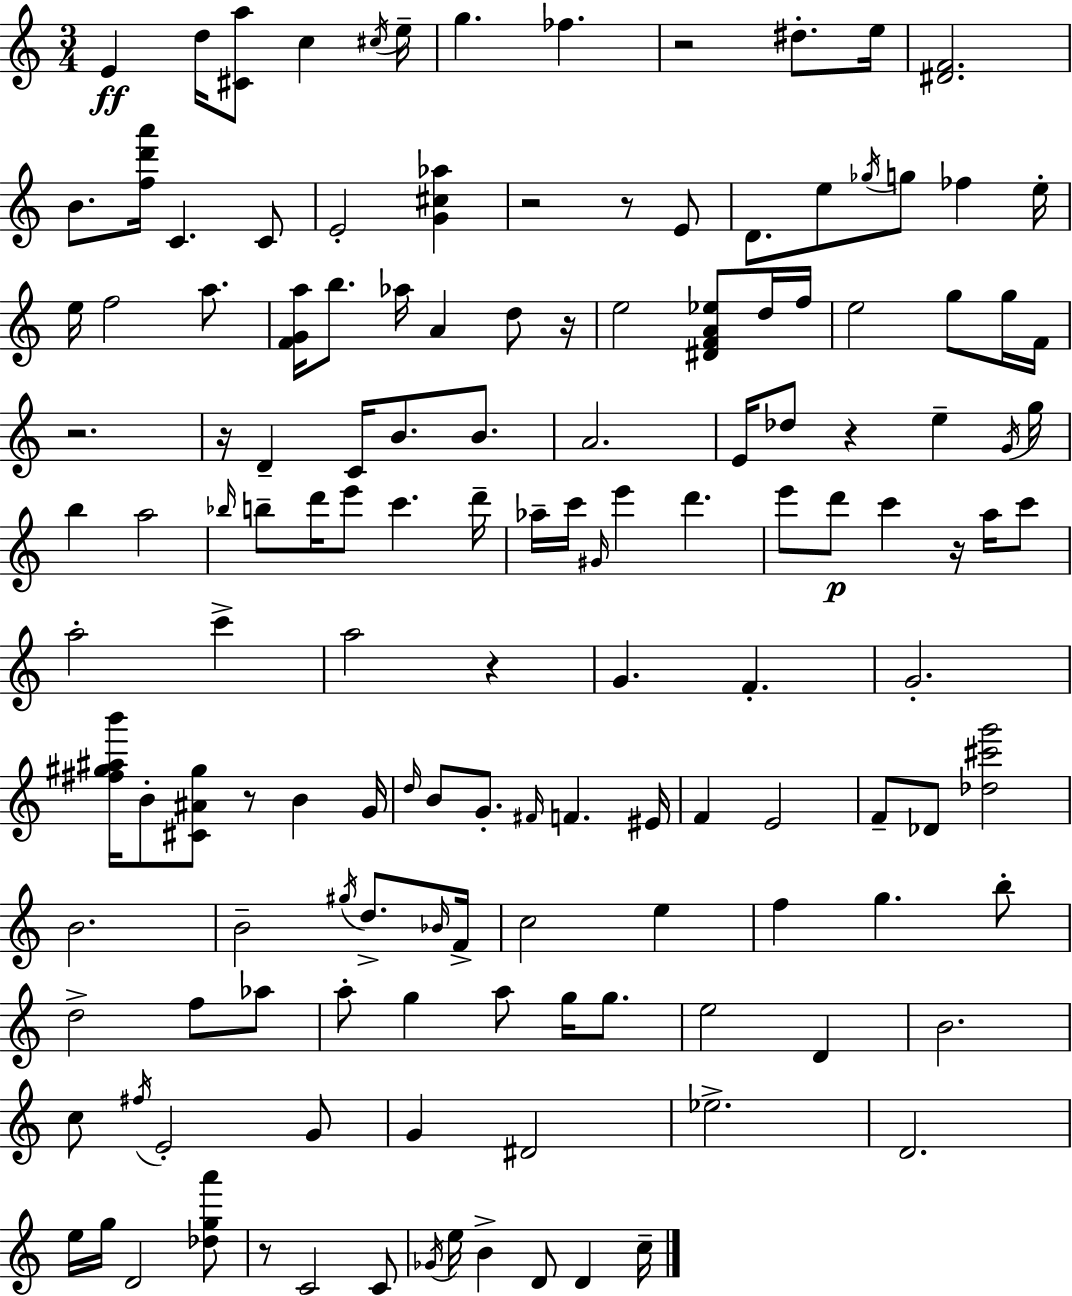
{
  \clef treble
  \numericTimeSignature
  \time 3/4
  \key a \minor
  e'4\ff d''16 <cis' a''>8 c''4 \acciaccatura { cis''16 } e''16-- | g''4. fes''4. | r2 dis''8.-. e''16 | <dis' f'>2. | \break b'8. <f'' d''' a'''>16 c'4. c'8 | e'2-. <g' cis'' aes''>4 | r2 r8 e'8 | d'8. e''8 \acciaccatura { ges''16 } g''8 fes''4 e''16-. | \break e''16 f''2 a''8. | <f' g' a''>16 b''8. aes''16 a'4 d''8 r16 | e''2 <dis' f' a' ees''>8 d''16 f''16 | e''2 g''8 g''16 f'16 | \break r2. | r16 d'4-- c'16 b'8. b'8. | a'2. | e'16 des''8 r4 e''4-- \acciaccatura { g'16 } g''16 | \break b''4 a''2 | \grace { bes''16 } b''8-- d'''16 e'''8 c'''4. d'''16-- | aes''16-- c'''16 \grace { gis'16 } e'''4 d'''4. | e'''8 d'''8\p c'''4 r16 a''16 c'''8 | \break a''2-. c'''4-> | a''2 r4 | g'4. f'4.-. | g'2.-. | \break <fis'' gis'' ais'' b'''>16 b'8-. <cis' ais' gis''>8 r8 b'4 g'16 | \grace { d''16 } b'8 g'8.-. \grace { fis'16 } f'4. eis'16 | f'4 e'2 | f'8-- des'8 <des'' cis''' g'''>2 | \break b'2. | b'2-- \acciaccatura { gis''16 } d''8.-> \grace { bes'16 } f'16-> | c''2 e''4 | f''4 g''4. b''8-. | \break d''2-> f''8 aes''8 | a''8-. g''4 a''8 g''16 g''8. | e''2 d'4 | b'2. | \break c''8 \acciaccatura { fis''16 } e'2-. g'8 | g'4 dis'2 | ees''2.-> | d'2. | \break e''16 g''16 d'2 <des'' g'' a'''>8 | r8 c'2 c'8 | \acciaccatura { ges'16 } e''16 b'4-> d'8 d'4 c''16-- | \bar "|."
}